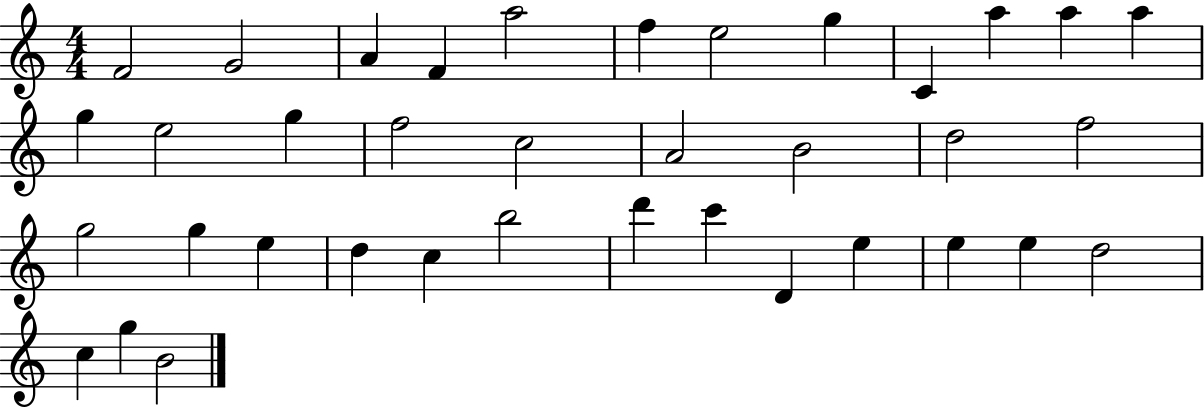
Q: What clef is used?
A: treble